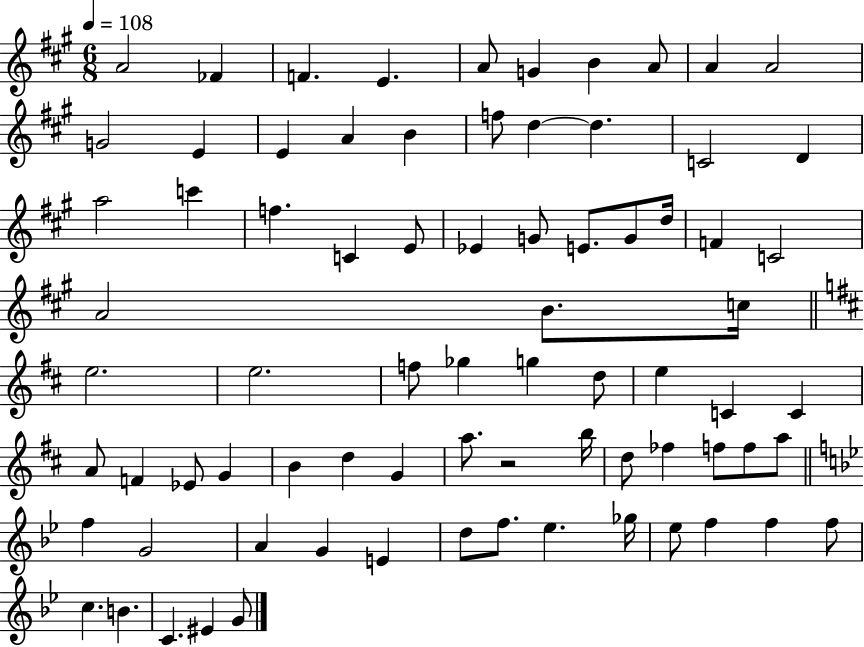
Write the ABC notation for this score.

X:1
T:
M:6/8
L:1/8
Q:1/4=108
K:A
A4 _F2 | =F3 E3 | A =G2 B2 A | A2 A4 |
=G4 E2 | E2 A2 B2 | =f d2- d3 | =C4 D2 |
a4 =c'2 | =f3 =C2 E | _E2 =G =E3/2 =G d/2 | =F2 =C4 |
A4 B3/2 =c/2 ||
K:Bm
e6 | e6 | =f _g2 =g2 d | e2 =C2 =C2 |
A =F2 _E G2 | B2 d2 G2 | a3/2 z4 b/2 | d _f2 =f =f a ||
K:Gm
f2 G4 | A2 G2 =E2 | d f3/2 e3 _g/2 | e f2 f2 f |
c3 =B3 | C3 ^E2 G |]